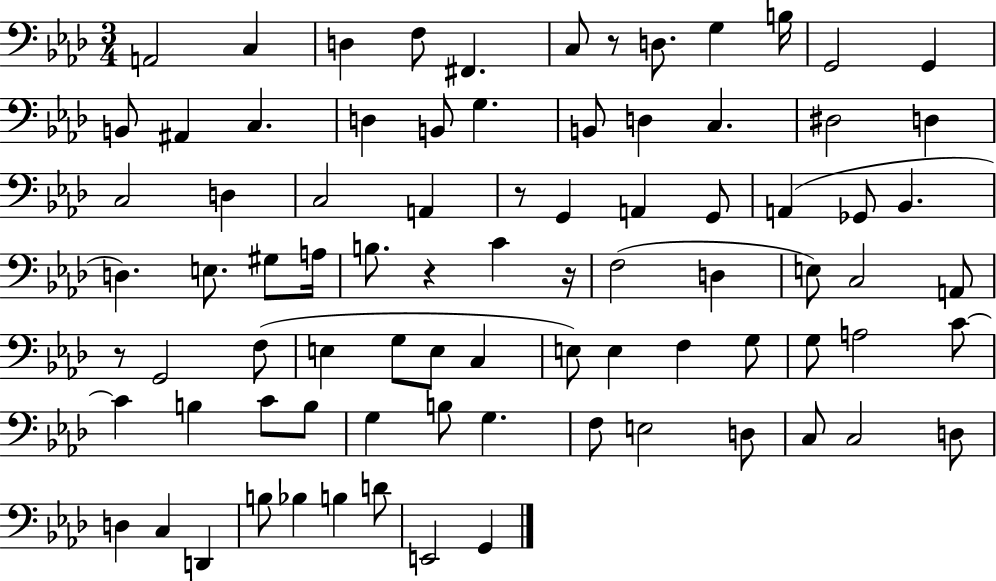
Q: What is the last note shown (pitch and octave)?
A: G2